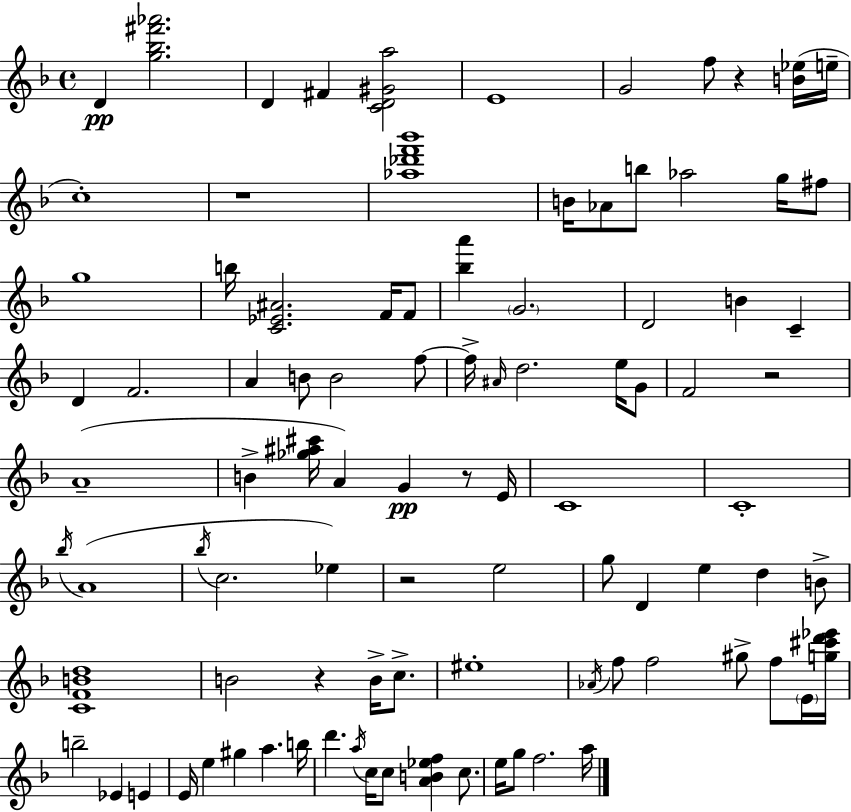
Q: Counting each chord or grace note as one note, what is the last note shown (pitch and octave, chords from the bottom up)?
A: A5